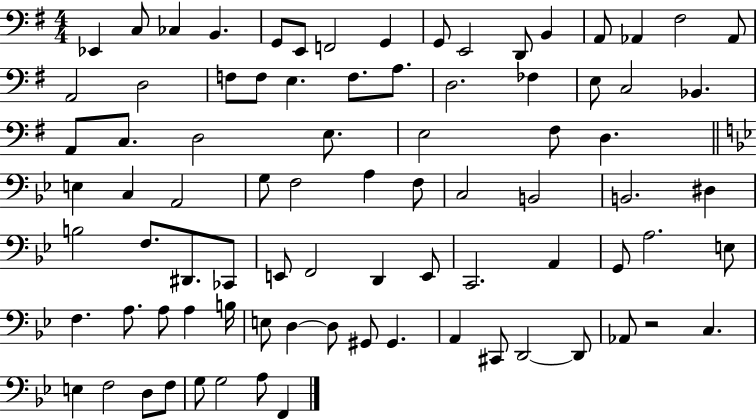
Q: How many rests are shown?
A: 1